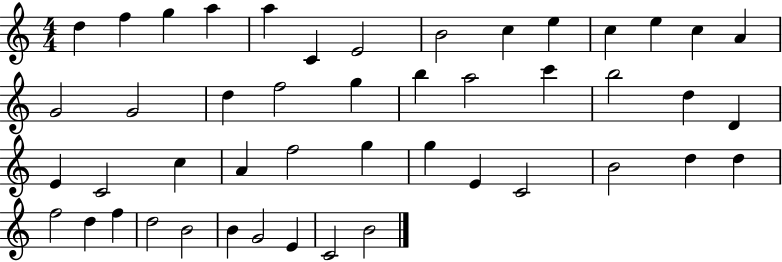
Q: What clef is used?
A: treble